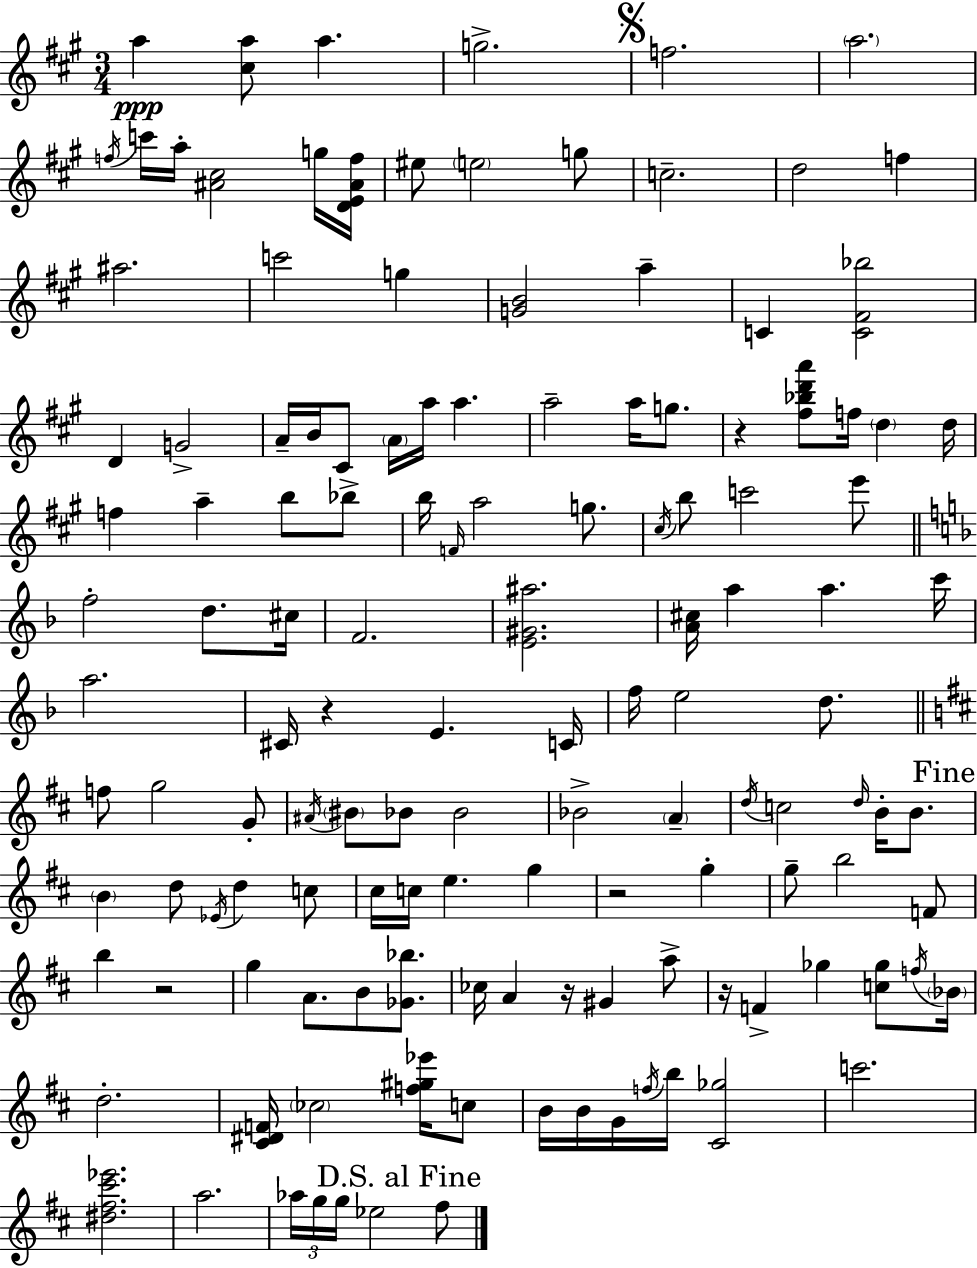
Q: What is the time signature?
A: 3/4